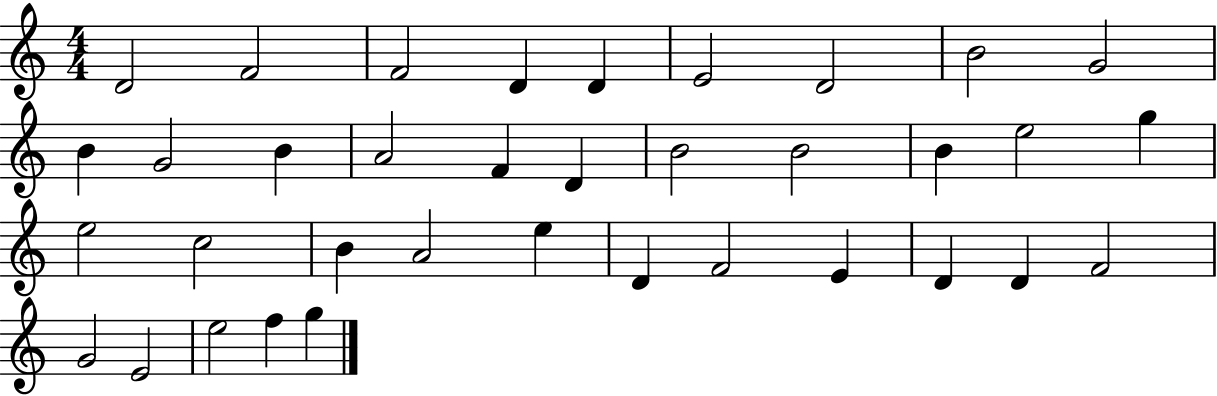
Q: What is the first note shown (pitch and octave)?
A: D4